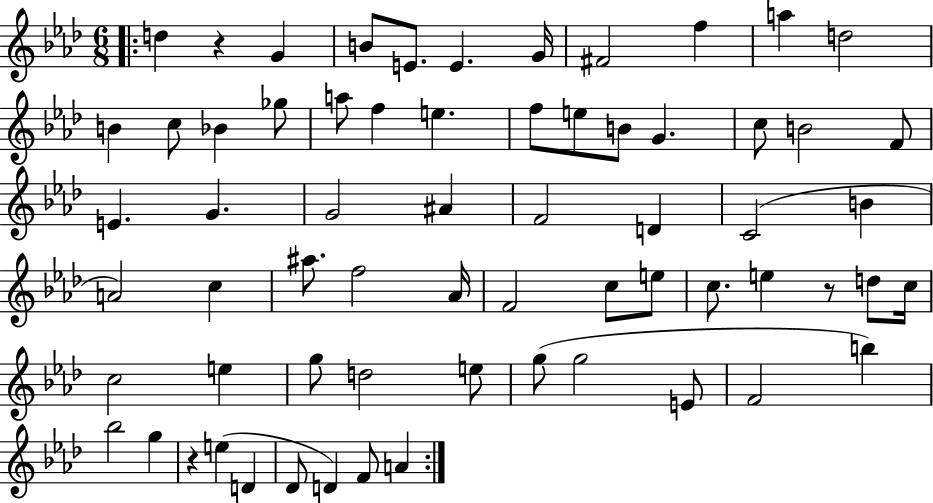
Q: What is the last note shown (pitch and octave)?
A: A4